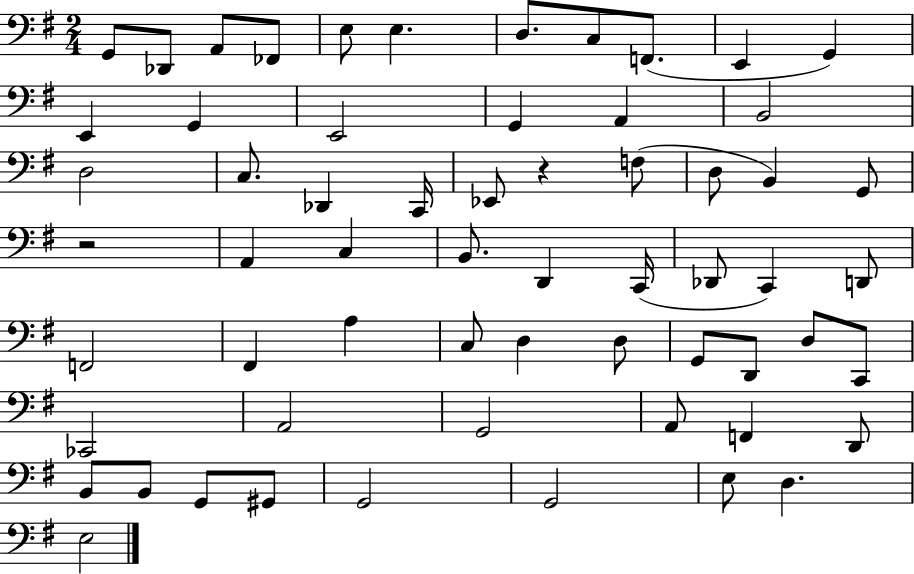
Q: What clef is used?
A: bass